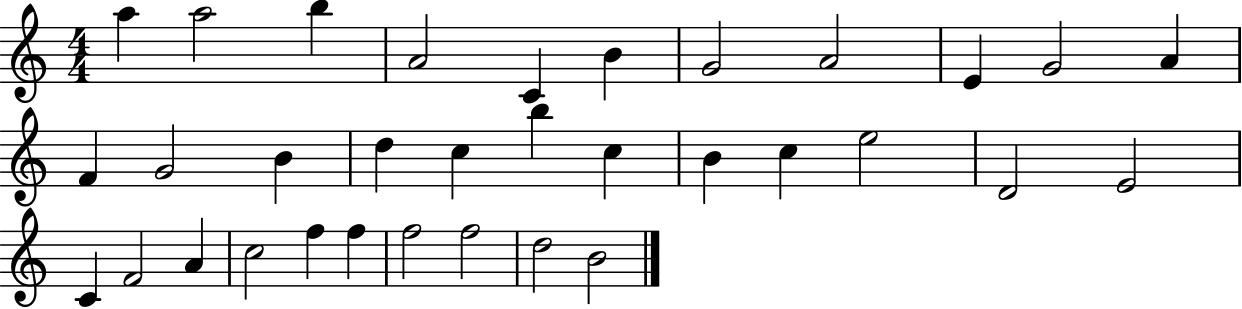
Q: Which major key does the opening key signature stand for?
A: C major